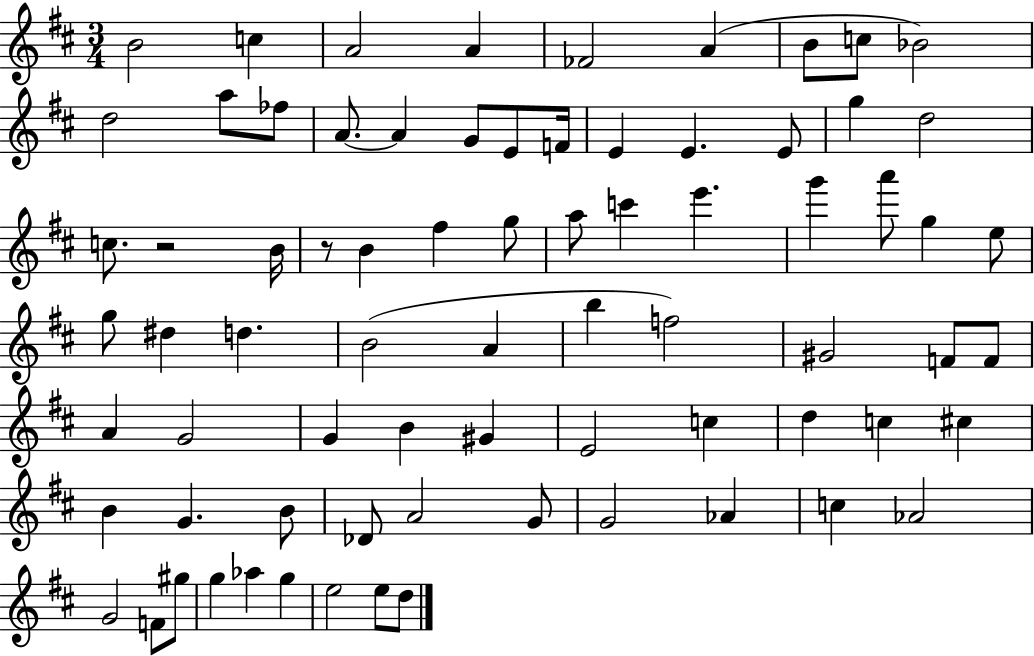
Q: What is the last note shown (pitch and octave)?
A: D5